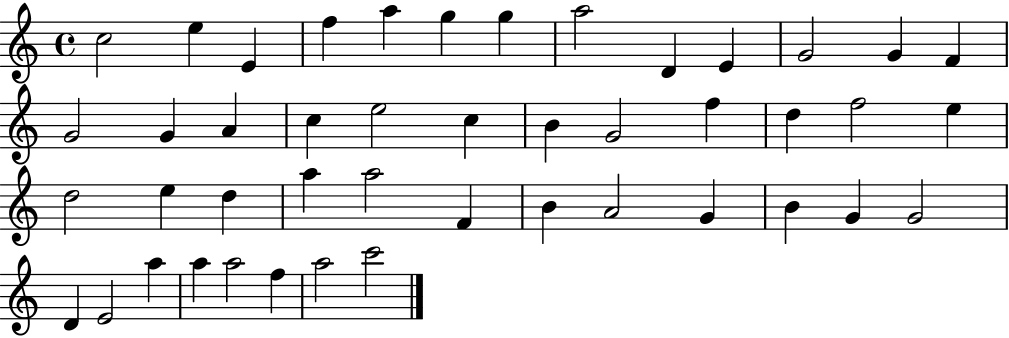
C5/h E5/q E4/q F5/q A5/q G5/q G5/q A5/h D4/q E4/q G4/h G4/q F4/q G4/h G4/q A4/q C5/q E5/h C5/q B4/q G4/h F5/q D5/q F5/h E5/q D5/h E5/q D5/q A5/q A5/h F4/q B4/q A4/h G4/q B4/q G4/q G4/h D4/q E4/h A5/q A5/q A5/h F5/q A5/h C6/h